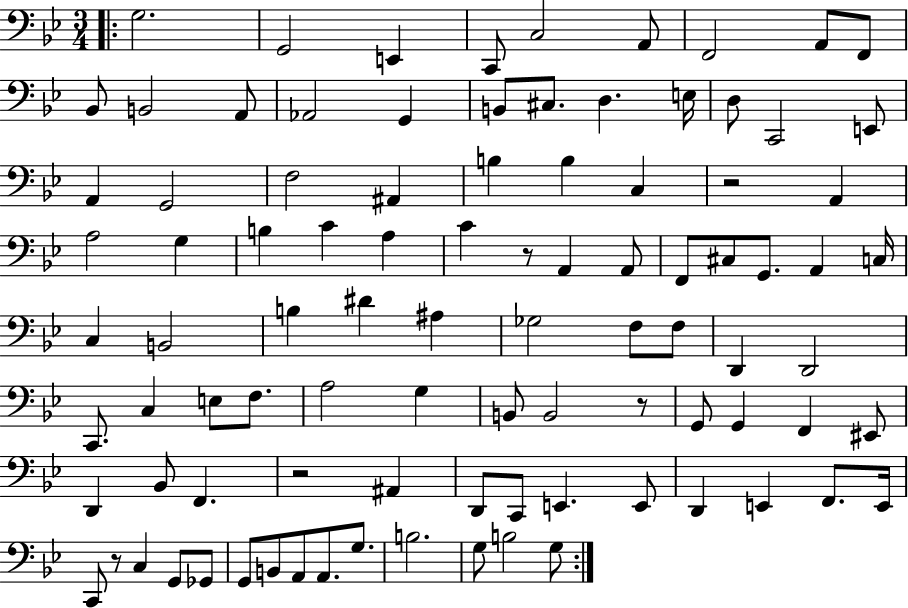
{
  \clef bass
  \numericTimeSignature
  \time 3/4
  \key bes \major
  \repeat volta 2 { \bar ".|:" g2. | g,2 e,4 | c,8 c2 a,8 | f,2 a,8 f,8 | \break bes,8 b,2 a,8 | aes,2 g,4 | b,8 cis8. d4. e16 | d8 c,2 e,8 | \break a,4 g,2 | f2 ais,4 | b4 b4 c4 | r2 a,4 | \break a2 g4 | b4 c'4 a4 | c'4 r8 a,4 a,8 | f,8 cis8 g,8. a,4 c16 | \break c4 b,2 | b4 dis'4 ais4 | ges2 f8 f8 | d,4 d,2 | \break c,8. c4 e8 f8. | a2 g4 | b,8 b,2 r8 | g,8 g,4 f,4 eis,8 | \break d,4 bes,8 f,4. | r2 ais,4 | d,8 c,8 e,4. e,8 | d,4 e,4 f,8. e,16 | \break c,8 r8 c4 g,8 ges,8 | g,8 b,8 a,8 a,8. g8. | b2. | g8 b2 g8 | \break }
}